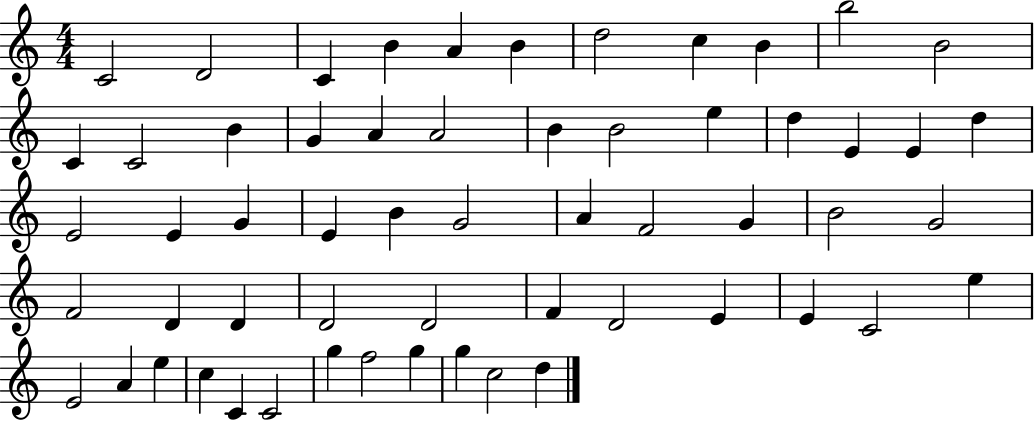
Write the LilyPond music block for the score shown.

{
  \clef treble
  \numericTimeSignature
  \time 4/4
  \key c \major
  c'2 d'2 | c'4 b'4 a'4 b'4 | d''2 c''4 b'4 | b''2 b'2 | \break c'4 c'2 b'4 | g'4 a'4 a'2 | b'4 b'2 e''4 | d''4 e'4 e'4 d''4 | \break e'2 e'4 g'4 | e'4 b'4 g'2 | a'4 f'2 g'4 | b'2 g'2 | \break f'2 d'4 d'4 | d'2 d'2 | f'4 d'2 e'4 | e'4 c'2 e''4 | \break e'2 a'4 e''4 | c''4 c'4 c'2 | g''4 f''2 g''4 | g''4 c''2 d''4 | \break \bar "|."
}